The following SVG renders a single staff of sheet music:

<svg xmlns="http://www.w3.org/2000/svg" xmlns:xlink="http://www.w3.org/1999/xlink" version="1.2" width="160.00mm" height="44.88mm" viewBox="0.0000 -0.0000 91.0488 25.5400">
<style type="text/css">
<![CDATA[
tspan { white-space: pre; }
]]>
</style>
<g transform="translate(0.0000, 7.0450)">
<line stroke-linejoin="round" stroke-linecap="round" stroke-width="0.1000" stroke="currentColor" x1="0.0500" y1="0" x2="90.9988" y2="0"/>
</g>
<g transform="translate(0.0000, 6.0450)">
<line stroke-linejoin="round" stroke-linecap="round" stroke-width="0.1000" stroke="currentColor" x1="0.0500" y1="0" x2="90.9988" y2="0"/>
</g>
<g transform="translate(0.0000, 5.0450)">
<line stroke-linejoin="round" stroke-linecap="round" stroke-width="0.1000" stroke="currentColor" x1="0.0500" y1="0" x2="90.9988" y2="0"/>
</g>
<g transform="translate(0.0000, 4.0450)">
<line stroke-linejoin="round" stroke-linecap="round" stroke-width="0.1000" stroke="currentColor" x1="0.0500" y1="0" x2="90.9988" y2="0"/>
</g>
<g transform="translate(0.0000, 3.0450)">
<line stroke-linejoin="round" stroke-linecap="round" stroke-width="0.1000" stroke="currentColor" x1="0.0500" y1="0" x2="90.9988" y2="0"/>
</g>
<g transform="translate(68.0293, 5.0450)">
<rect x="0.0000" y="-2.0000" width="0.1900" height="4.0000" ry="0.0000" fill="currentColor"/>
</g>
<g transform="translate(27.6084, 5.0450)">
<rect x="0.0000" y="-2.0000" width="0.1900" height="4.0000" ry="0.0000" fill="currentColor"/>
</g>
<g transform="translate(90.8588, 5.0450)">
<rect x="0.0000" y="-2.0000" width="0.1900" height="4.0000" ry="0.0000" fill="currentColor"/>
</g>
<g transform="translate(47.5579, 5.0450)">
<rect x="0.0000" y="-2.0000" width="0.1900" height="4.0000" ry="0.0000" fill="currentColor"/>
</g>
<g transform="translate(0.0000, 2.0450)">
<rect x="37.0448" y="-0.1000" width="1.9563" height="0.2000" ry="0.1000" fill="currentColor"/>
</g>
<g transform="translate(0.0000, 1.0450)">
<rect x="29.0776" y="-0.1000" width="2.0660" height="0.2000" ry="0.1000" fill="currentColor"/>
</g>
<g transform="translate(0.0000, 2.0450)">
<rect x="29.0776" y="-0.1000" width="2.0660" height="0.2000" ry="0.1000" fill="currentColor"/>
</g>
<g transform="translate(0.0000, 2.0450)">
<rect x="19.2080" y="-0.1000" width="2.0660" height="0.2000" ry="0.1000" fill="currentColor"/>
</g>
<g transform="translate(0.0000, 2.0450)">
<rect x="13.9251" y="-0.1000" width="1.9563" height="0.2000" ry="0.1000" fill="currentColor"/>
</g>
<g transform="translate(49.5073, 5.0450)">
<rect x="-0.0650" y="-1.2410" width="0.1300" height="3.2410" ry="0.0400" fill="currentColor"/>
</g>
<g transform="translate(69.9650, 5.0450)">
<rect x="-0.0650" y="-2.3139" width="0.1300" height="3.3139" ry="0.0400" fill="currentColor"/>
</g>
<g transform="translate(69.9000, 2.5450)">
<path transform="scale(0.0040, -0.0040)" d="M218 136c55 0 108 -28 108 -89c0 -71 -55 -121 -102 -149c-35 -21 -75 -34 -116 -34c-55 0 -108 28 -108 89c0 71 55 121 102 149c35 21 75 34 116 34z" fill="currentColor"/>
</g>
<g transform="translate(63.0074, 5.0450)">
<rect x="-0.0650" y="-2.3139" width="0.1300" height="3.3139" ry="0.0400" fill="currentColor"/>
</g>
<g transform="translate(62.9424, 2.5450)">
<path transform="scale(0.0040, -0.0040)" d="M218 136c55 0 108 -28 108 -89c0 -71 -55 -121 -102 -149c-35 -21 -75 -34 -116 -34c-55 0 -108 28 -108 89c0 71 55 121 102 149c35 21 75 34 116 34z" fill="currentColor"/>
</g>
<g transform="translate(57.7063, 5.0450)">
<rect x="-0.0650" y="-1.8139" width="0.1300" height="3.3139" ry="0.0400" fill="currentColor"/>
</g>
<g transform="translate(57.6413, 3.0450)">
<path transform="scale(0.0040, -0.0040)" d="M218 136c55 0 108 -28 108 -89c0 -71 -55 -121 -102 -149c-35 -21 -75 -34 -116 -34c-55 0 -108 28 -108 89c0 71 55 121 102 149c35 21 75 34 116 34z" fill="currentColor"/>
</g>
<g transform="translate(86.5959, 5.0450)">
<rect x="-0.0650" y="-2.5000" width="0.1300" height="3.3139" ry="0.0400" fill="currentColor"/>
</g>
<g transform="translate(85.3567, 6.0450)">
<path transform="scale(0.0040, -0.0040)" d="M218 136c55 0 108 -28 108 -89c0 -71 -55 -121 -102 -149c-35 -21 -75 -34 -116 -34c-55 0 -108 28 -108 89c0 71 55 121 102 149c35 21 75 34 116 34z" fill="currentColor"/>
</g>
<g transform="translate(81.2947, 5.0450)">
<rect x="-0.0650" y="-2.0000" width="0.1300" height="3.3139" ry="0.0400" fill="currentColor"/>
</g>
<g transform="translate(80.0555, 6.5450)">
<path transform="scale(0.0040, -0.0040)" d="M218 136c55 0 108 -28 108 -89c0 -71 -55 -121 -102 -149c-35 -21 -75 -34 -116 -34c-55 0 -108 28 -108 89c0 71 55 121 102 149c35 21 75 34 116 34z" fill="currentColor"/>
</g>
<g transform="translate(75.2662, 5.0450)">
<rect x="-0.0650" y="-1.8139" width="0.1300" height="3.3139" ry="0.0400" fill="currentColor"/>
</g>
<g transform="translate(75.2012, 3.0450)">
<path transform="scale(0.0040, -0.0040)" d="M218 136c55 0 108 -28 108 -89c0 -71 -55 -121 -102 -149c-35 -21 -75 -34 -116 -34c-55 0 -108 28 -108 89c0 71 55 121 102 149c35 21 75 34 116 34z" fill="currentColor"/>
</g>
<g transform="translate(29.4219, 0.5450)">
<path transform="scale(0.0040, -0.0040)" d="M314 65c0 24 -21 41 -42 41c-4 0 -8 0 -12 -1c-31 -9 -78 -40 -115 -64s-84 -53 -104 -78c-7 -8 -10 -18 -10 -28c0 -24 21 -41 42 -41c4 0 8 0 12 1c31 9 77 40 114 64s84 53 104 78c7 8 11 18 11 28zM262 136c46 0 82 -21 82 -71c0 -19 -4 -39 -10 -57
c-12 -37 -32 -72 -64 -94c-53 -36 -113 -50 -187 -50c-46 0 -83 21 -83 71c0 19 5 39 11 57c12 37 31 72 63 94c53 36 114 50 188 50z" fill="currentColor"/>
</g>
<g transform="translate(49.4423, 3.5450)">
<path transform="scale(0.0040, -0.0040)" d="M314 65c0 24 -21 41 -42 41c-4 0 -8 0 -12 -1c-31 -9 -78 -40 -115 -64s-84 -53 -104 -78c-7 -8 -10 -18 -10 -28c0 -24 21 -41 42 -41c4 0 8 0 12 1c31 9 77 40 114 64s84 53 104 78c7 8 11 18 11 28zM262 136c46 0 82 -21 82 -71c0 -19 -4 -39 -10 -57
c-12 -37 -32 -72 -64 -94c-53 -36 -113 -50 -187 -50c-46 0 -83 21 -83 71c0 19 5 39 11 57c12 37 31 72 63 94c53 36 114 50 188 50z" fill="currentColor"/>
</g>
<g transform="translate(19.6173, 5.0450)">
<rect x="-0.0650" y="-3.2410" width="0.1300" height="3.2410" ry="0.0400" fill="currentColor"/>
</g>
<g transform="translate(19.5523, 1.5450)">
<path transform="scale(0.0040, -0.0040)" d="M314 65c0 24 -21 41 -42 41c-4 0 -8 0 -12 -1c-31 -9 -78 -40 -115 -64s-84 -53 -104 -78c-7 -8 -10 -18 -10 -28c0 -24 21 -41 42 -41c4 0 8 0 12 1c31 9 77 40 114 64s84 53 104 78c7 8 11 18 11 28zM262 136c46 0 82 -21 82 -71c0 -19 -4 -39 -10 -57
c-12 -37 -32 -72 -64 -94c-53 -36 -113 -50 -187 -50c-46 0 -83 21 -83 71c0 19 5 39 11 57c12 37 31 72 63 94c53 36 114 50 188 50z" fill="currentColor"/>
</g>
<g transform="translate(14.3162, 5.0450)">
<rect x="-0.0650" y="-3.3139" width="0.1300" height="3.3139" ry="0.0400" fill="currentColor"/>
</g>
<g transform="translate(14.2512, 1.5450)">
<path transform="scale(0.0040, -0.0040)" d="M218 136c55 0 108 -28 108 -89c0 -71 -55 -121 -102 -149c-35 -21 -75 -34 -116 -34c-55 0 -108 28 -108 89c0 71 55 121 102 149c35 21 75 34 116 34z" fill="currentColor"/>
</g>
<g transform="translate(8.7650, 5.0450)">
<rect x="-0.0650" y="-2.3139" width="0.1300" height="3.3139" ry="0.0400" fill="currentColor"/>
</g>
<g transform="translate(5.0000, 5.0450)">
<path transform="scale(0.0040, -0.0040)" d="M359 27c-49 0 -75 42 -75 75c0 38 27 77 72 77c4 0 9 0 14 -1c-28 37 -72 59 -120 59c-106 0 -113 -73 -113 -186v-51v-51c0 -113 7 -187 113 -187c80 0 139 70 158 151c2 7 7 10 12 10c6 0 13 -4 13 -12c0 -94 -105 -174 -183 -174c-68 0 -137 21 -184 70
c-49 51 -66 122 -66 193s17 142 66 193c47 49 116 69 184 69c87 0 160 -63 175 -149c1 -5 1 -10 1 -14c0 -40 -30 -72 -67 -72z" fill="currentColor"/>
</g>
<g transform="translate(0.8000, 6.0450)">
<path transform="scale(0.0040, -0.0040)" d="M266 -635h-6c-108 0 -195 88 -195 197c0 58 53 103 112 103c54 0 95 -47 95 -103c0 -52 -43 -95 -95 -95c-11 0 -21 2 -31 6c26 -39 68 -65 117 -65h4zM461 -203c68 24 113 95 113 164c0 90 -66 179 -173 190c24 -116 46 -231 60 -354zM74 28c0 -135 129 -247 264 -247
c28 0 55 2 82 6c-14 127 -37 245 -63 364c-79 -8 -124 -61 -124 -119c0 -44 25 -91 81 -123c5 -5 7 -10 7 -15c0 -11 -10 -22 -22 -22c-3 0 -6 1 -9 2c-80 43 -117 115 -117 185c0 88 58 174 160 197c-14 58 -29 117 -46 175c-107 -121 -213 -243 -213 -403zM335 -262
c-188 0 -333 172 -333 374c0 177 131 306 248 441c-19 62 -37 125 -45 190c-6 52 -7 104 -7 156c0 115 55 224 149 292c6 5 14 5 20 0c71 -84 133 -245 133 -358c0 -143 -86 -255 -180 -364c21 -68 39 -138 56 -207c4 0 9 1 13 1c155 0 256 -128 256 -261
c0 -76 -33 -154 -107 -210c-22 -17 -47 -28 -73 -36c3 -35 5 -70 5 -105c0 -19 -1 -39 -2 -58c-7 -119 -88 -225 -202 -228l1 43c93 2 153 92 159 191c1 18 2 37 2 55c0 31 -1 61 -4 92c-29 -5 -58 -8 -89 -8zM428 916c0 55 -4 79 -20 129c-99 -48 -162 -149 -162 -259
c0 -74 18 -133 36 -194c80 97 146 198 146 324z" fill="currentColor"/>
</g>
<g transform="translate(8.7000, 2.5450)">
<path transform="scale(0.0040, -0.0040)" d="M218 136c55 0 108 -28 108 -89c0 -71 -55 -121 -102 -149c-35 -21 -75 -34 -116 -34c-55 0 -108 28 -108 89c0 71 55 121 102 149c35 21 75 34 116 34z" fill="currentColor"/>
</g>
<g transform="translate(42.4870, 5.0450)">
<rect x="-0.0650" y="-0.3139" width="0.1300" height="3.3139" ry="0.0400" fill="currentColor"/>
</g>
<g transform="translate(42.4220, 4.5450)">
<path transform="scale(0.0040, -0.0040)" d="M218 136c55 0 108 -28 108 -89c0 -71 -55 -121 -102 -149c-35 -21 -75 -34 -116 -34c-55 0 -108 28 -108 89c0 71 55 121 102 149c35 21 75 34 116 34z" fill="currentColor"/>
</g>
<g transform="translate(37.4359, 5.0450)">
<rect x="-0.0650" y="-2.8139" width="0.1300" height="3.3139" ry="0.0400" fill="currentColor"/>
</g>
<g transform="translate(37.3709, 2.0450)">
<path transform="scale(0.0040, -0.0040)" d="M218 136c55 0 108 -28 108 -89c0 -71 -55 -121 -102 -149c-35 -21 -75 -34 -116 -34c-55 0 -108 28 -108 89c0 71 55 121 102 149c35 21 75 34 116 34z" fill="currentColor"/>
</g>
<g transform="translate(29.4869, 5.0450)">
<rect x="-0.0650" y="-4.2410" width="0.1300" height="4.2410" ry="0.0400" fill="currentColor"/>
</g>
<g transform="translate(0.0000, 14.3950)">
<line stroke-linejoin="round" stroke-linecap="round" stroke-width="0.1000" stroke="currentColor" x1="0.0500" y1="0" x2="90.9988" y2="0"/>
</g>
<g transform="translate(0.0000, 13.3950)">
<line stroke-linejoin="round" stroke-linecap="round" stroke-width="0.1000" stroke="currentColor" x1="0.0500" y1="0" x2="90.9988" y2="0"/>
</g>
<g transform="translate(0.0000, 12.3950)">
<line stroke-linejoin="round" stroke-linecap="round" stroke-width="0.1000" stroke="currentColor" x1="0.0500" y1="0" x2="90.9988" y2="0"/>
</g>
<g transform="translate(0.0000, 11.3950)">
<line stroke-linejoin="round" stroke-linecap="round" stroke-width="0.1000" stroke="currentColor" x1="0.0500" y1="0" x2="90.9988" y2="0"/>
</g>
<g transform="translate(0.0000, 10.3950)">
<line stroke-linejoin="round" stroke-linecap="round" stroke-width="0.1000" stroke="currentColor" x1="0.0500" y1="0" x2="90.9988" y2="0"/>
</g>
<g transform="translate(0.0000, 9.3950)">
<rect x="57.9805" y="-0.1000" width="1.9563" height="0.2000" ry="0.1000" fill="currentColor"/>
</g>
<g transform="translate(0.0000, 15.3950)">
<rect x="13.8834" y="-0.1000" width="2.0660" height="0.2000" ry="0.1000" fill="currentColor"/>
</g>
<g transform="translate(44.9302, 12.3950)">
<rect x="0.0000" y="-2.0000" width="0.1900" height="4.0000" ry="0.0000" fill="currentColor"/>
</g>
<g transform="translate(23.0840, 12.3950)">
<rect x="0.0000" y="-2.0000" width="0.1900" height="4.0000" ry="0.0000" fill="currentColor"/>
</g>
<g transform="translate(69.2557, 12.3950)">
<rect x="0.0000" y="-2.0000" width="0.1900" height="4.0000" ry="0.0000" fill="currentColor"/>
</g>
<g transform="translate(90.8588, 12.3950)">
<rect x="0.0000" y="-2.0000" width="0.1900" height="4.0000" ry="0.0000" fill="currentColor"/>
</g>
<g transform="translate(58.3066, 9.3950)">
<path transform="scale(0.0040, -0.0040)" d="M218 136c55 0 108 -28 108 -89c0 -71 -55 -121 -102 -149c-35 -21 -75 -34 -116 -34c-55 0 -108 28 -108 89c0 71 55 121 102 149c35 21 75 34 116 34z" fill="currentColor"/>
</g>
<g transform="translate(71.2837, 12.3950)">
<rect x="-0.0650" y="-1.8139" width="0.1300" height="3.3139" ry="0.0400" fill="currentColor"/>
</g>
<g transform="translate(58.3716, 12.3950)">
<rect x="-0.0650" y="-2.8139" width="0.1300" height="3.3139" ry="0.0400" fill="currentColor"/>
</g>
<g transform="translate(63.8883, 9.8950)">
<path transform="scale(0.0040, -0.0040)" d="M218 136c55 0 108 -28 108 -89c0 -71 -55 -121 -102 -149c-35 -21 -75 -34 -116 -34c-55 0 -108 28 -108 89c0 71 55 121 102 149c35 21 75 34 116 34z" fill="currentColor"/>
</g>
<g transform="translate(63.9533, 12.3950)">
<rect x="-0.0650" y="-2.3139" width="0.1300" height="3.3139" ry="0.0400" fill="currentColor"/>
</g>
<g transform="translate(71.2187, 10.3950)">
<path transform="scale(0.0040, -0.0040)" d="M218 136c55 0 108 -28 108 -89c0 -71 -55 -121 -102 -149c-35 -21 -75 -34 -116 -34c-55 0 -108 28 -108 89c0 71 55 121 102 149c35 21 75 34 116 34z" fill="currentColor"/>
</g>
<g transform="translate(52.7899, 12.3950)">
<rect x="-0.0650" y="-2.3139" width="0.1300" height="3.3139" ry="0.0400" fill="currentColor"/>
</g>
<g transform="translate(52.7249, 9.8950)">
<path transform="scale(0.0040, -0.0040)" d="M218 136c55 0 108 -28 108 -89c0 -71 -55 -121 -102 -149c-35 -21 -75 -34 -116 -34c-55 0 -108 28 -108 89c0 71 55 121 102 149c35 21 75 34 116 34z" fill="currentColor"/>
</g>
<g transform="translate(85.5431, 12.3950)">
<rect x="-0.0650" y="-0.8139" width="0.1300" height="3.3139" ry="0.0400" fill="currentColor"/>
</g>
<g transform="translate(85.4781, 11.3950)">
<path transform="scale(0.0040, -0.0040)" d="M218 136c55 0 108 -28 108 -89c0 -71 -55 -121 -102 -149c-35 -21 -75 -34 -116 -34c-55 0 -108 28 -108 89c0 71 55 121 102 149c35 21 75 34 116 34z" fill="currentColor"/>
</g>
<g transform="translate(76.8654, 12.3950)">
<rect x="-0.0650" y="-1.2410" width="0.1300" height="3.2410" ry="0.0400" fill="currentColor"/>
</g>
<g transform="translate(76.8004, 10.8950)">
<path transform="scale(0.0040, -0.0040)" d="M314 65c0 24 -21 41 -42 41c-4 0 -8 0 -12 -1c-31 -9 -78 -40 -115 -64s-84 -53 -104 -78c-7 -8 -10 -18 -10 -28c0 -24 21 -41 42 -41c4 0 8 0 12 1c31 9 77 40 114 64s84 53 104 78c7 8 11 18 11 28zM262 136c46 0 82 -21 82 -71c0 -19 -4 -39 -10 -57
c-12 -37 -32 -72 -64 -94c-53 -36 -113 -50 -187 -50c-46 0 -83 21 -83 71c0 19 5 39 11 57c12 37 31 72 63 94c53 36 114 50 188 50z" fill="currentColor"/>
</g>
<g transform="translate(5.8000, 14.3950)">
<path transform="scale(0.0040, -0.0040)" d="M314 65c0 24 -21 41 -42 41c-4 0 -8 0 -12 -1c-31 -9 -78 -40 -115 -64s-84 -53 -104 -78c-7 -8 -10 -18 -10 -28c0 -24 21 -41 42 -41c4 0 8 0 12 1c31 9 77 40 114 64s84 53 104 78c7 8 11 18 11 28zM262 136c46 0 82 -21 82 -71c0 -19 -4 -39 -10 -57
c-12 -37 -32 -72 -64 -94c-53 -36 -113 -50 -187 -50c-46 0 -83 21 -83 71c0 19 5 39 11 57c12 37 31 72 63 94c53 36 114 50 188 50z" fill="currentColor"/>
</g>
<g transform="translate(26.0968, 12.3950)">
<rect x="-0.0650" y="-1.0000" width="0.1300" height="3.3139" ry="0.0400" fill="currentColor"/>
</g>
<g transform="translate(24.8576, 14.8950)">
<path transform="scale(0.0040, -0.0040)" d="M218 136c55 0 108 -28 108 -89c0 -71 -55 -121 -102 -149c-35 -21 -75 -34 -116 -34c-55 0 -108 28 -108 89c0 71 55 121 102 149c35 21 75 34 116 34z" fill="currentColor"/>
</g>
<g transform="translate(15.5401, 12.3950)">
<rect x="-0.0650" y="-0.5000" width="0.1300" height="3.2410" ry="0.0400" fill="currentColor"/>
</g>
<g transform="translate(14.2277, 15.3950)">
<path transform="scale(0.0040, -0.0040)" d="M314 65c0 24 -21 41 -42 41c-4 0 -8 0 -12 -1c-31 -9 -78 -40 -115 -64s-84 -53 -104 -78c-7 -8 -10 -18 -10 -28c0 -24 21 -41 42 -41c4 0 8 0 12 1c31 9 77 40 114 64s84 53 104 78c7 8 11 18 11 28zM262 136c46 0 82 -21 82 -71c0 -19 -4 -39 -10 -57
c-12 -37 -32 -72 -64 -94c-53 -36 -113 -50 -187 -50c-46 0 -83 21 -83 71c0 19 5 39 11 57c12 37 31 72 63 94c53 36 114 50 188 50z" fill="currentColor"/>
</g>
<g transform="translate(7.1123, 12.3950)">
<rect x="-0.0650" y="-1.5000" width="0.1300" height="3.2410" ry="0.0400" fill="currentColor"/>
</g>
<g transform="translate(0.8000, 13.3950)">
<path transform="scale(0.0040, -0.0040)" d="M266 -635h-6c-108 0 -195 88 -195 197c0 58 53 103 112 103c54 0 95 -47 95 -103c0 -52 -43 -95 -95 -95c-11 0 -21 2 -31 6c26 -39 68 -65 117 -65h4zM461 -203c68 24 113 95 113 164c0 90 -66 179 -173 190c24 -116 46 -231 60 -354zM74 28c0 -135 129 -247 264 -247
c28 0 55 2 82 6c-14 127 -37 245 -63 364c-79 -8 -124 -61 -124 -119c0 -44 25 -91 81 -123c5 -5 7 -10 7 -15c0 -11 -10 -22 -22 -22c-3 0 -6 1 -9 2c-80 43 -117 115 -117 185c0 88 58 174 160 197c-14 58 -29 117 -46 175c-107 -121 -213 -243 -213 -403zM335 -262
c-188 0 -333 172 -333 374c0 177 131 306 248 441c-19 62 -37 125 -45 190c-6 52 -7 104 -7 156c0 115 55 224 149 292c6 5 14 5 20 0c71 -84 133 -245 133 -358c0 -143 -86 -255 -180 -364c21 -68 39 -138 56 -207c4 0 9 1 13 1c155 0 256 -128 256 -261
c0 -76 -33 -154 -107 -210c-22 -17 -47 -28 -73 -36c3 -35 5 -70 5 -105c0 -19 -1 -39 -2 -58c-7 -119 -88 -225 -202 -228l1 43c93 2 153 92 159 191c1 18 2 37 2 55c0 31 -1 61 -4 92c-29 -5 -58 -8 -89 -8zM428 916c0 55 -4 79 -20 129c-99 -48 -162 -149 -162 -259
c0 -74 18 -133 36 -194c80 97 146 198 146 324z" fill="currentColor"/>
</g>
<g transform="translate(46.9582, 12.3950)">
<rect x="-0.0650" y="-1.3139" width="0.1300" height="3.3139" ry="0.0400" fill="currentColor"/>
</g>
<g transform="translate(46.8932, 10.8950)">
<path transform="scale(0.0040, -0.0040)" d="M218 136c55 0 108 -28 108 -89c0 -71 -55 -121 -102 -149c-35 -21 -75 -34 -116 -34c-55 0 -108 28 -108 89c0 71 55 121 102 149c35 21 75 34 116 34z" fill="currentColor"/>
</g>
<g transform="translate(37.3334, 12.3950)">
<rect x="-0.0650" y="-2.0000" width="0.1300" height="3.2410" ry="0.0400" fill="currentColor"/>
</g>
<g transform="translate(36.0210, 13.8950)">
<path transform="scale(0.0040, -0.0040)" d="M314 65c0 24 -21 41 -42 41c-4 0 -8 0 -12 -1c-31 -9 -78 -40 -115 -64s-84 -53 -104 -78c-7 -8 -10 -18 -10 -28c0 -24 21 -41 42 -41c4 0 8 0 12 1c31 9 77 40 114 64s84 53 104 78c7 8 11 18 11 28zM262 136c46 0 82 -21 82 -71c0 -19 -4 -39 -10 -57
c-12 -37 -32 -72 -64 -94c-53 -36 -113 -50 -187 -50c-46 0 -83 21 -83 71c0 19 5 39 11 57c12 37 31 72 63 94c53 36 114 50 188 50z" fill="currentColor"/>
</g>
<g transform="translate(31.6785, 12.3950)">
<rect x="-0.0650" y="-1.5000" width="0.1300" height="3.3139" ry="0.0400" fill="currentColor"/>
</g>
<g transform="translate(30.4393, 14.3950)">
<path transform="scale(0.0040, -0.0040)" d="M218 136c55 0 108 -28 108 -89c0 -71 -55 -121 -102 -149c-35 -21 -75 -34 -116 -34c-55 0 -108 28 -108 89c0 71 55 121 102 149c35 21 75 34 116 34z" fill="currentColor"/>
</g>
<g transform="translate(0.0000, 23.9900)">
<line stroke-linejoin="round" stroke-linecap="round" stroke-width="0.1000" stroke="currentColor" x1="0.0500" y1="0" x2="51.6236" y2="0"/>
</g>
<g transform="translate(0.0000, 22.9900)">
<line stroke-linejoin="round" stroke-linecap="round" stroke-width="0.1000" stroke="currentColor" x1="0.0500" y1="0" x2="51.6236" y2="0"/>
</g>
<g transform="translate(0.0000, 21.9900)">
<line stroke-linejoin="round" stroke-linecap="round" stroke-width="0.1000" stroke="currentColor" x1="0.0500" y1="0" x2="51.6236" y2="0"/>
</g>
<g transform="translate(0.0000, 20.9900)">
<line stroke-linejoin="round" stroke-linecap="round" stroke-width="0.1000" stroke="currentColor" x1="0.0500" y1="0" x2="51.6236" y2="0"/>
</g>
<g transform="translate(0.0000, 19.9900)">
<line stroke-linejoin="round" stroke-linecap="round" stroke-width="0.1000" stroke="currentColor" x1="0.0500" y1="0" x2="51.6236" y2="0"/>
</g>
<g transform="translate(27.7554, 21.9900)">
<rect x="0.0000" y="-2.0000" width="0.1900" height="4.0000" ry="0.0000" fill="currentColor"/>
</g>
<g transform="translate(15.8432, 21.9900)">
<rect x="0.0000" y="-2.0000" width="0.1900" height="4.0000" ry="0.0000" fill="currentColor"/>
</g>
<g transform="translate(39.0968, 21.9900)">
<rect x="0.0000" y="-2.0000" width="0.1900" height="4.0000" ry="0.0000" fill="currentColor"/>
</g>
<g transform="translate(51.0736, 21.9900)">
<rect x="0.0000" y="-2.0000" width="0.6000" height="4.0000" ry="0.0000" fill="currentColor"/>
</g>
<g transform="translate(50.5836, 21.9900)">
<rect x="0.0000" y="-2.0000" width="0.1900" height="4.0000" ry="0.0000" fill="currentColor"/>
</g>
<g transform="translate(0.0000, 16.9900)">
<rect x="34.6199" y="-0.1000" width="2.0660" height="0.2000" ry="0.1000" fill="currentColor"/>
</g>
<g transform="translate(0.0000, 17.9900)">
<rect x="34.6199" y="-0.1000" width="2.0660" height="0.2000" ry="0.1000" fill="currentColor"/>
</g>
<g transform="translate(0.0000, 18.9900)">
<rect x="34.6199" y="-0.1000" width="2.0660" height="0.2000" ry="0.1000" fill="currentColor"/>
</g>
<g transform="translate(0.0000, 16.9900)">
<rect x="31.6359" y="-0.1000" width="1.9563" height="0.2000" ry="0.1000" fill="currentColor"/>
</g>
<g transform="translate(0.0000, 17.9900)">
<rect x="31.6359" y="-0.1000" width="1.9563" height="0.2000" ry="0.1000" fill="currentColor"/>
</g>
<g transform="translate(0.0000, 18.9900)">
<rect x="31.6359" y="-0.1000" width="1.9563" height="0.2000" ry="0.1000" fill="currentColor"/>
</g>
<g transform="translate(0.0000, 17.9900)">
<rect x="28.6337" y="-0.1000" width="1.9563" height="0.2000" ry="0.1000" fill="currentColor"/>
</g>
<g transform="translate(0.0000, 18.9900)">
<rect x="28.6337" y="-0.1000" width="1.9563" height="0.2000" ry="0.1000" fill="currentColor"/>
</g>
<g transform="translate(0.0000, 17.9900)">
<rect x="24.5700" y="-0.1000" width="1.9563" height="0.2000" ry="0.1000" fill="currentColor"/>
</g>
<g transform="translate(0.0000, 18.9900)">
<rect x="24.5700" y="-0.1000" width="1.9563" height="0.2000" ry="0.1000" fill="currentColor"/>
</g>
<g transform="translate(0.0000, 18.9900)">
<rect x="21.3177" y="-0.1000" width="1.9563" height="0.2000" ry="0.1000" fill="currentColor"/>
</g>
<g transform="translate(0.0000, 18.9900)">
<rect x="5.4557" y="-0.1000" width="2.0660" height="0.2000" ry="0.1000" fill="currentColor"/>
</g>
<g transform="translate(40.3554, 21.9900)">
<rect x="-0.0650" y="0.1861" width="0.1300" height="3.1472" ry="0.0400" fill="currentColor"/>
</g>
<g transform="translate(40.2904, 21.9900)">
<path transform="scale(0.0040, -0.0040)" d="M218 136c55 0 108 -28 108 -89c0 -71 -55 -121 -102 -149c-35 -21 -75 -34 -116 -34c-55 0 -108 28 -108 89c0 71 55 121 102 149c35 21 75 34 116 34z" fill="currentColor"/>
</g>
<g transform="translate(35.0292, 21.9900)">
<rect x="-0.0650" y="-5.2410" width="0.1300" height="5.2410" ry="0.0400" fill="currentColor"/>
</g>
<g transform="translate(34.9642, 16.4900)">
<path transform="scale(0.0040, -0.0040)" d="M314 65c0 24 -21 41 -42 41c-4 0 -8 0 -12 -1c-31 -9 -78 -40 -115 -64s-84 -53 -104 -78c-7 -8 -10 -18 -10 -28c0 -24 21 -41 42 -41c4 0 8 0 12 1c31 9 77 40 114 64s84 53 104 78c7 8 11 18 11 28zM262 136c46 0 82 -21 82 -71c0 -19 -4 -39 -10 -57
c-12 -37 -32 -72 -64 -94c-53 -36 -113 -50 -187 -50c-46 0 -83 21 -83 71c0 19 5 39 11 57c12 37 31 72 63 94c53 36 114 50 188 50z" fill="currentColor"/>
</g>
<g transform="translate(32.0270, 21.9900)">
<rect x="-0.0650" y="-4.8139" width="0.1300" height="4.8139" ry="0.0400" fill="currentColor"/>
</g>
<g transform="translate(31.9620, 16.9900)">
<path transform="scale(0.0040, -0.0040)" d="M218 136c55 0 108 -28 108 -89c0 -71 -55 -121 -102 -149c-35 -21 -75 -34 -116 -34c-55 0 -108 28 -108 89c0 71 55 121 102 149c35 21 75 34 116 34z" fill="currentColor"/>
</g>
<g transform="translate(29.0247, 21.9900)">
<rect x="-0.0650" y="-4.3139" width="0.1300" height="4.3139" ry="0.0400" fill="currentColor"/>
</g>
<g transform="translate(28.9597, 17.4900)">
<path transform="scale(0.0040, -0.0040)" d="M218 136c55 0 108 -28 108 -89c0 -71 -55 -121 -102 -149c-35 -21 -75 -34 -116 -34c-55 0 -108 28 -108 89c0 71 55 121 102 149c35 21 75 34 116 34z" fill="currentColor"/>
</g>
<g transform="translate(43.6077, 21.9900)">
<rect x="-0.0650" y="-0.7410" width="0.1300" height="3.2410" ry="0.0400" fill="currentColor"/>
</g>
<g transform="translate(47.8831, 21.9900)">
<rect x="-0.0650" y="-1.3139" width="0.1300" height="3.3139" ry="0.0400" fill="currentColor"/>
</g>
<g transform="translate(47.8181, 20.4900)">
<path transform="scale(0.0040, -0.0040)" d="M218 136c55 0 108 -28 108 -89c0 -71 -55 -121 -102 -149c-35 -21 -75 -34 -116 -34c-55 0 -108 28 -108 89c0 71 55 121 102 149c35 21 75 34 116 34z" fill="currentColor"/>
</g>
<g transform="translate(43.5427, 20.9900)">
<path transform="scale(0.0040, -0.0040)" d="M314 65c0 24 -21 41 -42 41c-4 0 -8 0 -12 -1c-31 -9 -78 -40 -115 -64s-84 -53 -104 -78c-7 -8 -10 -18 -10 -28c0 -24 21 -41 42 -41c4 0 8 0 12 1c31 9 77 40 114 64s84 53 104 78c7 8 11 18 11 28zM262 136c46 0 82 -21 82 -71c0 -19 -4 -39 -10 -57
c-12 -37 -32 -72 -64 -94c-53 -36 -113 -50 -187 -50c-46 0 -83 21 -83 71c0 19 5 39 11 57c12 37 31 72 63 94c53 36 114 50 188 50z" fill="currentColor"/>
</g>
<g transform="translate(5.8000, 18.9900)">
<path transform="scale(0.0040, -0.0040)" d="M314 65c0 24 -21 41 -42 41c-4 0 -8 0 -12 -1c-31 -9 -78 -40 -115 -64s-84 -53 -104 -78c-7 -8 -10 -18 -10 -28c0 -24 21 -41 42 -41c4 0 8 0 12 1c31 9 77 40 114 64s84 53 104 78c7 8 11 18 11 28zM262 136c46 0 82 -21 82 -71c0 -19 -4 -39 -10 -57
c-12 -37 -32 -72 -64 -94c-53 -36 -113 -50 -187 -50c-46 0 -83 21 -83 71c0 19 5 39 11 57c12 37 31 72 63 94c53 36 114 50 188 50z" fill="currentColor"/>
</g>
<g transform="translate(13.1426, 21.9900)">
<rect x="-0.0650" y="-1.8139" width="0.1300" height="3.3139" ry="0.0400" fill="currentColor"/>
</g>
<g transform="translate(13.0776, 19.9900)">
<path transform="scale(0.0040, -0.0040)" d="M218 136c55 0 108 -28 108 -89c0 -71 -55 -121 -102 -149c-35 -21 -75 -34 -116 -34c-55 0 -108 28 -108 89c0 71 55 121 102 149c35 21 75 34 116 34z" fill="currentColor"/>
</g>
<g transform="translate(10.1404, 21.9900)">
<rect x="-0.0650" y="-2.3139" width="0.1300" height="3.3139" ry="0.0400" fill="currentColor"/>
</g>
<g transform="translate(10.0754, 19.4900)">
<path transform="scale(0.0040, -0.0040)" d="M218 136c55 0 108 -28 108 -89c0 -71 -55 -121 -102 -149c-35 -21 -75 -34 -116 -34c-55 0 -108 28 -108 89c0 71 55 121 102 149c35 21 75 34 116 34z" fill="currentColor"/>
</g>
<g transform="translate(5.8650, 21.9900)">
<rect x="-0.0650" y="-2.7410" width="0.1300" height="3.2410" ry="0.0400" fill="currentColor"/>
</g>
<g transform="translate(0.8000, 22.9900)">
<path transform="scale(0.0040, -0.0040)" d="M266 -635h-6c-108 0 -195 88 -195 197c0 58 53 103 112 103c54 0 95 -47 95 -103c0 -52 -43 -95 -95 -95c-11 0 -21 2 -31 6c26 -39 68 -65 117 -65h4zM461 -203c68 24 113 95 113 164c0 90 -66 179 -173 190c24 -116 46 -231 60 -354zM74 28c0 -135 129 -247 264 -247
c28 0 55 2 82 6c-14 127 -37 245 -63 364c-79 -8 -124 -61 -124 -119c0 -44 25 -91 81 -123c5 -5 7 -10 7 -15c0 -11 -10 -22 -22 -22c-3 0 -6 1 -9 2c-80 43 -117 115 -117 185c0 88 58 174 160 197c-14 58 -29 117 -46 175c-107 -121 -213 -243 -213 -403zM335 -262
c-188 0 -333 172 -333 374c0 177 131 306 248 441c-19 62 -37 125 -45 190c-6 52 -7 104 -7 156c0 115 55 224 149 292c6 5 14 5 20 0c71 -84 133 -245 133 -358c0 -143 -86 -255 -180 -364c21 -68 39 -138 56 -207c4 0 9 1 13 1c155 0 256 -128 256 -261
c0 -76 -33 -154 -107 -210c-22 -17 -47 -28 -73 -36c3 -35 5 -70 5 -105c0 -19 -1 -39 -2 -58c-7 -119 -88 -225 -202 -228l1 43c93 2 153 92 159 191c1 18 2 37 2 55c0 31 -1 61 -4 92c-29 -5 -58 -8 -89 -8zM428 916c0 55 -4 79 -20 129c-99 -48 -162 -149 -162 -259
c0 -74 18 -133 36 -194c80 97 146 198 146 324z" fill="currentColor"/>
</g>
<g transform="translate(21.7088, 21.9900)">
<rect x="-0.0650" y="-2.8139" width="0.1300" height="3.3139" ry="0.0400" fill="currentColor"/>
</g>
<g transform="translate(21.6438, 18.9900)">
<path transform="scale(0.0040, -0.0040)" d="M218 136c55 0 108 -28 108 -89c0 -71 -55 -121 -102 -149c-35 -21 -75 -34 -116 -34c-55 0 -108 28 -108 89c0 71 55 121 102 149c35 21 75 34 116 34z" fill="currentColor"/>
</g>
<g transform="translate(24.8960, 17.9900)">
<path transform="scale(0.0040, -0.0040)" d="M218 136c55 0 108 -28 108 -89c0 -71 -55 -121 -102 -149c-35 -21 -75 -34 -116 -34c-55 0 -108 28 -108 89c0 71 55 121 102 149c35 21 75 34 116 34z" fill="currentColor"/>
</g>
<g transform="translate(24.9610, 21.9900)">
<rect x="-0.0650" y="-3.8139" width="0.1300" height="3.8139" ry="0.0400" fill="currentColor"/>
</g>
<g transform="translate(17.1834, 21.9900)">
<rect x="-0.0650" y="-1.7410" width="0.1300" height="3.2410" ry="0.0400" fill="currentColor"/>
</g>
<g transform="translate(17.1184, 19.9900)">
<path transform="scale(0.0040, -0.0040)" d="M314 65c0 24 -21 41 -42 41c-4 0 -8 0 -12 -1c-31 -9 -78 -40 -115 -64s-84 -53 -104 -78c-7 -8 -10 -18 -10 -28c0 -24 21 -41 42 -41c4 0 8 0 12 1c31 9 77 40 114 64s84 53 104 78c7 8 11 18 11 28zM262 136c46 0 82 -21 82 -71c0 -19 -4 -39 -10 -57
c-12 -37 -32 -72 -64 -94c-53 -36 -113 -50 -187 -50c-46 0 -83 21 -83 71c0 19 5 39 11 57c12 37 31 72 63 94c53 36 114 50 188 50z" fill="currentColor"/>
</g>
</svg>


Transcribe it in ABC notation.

X:1
T:
M:C
L:1/8
K:C
g2 b2 b4 | d'4 a2 c2 | e4 f2 g2 | g2 f2 F2 G2 |
E4 C4 | D2 E2 F4 | e2 g2 a2 g2 | f2 e4 d2 |
a4 g2 f2 | f4 a2 c'2 | d'2 e'2 f'4 | B2 d4 e2 |]